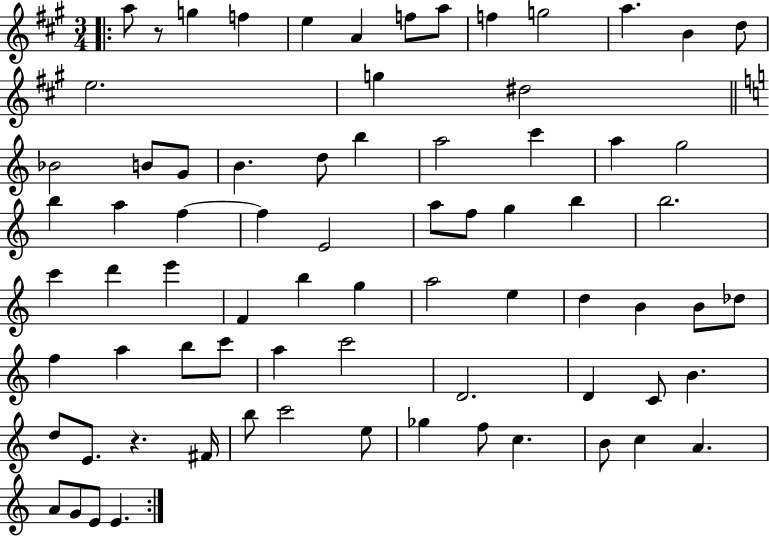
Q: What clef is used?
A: treble